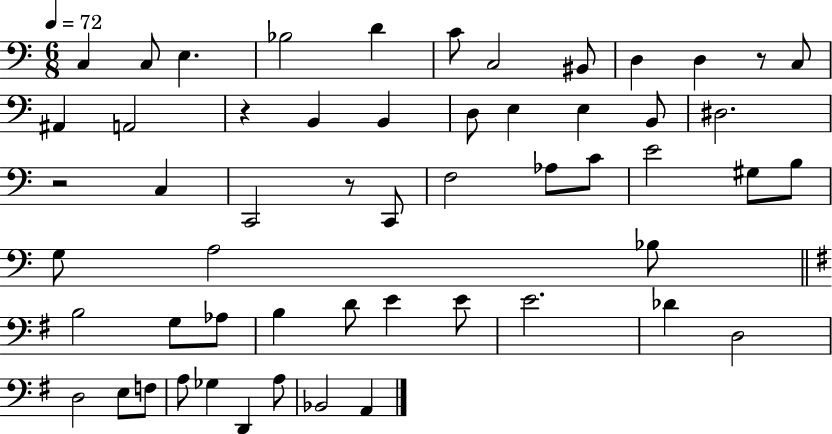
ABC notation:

X:1
T:
M:6/8
L:1/8
Q:1/4=72
K:C clef=bass
C,2 C, E,3 | _B,4 D2 | C C,4 ^B,, | D,2 D,2 z C, |
^A,,2 =A,,4 | z2 B,,2 B,,2 | D, E,2 E,2 B,, | ^D,6 |
z4 C,2 | C,,4 z C,, | F,4 _A, C | E4 ^G, B, |
G, A,4 _B, ||
K:Em clef=bass
B,4 G, _A, | B,2 D E2 E | E6 | _D2 =D,4 |
D,4 E, =F, | A, _G,2 D,,2 A, | _B,,4 A,,2 |]